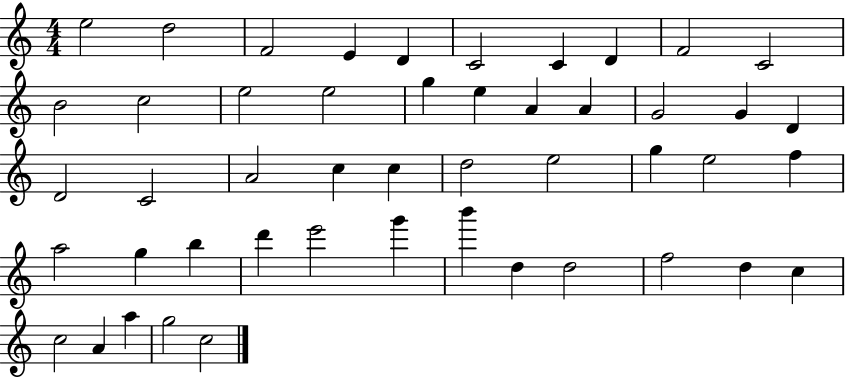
E5/h D5/h F4/h E4/q D4/q C4/h C4/q D4/q F4/h C4/h B4/h C5/h E5/h E5/h G5/q E5/q A4/q A4/q G4/h G4/q D4/q D4/h C4/h A4/h C5/q C5/q D5/h E5/h G5/q E5/h F5/q A5/h G5/q B5/q D6/q E6/h G6/q B6/q D5/q D5/h F5/h D5/q C5/q C5/h A4/q A5/q G5/h C5/h